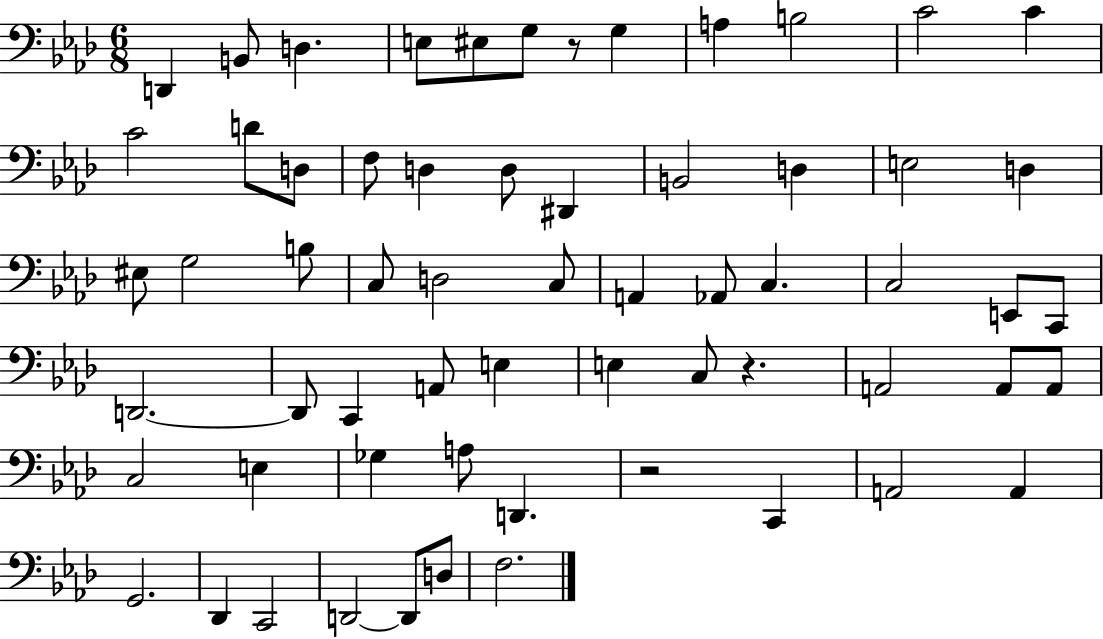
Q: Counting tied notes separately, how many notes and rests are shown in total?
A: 62